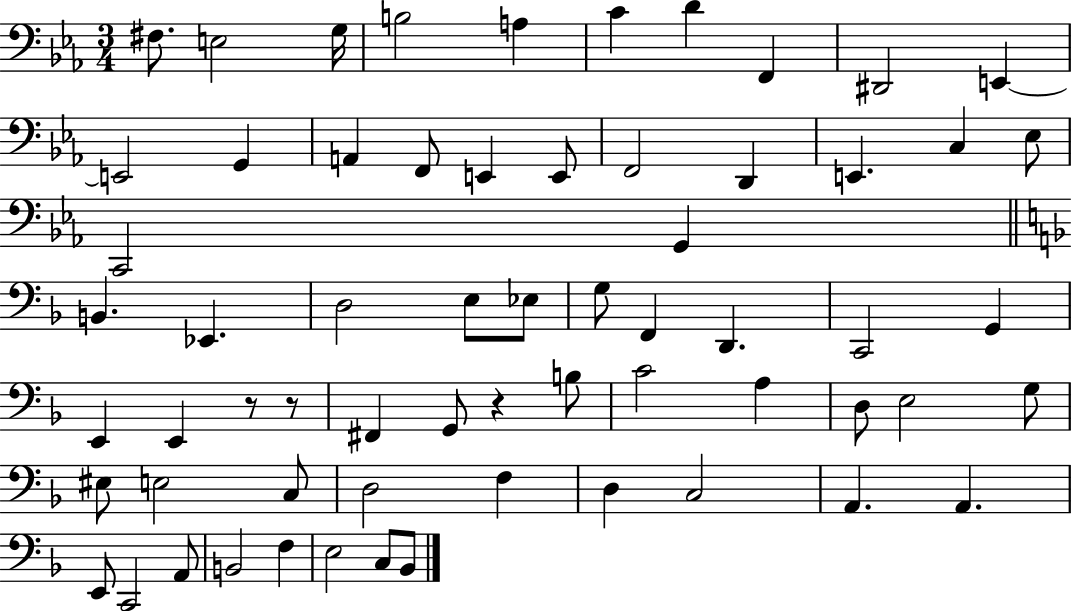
X:1
T:
M:3/4
L:1/8
K:Eb clef=bass
^F,3/2 =E,4 G,/2 | =B,4 =A,2 | C2 D2 F,,2 | ^D,,4 =E,,2- |
=E,,4 G,,2 | =A,,2 F,, =E,,2 =E,, | F,,4 D,,2 | =E,,3 C,2 _E, |
C,,4 G,,2 ||
K:F clef=bass
=B,,3 _E,,3 | D,4 E, _E, | G, F,,2 D,,3 | C,,4 G,,2 |
E,,2 E,,2 z z | ^F,,2 G,, z2 =B, | C4 A,2 | D, E,4 G, |
^E, =E,4 C, | D,4 F,2 | D,2 C,4 | A,,3 A,,3 |
E,, C,,4 A,, | =B,,4 F,2 | E,4 C, B,, |]